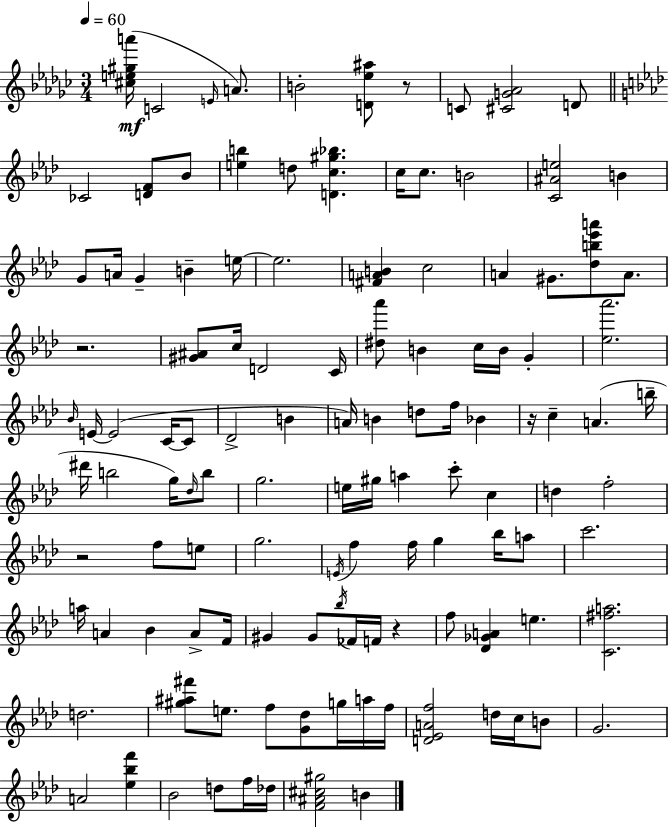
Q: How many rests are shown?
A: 5